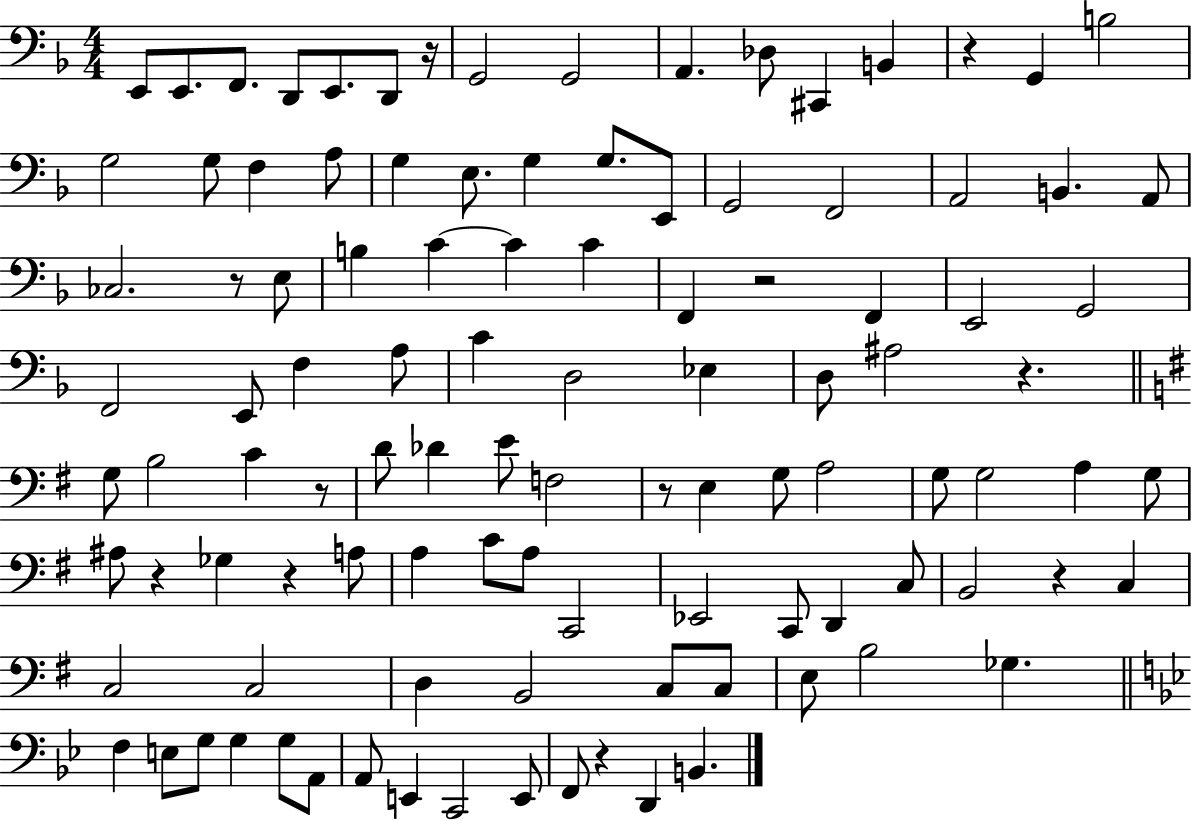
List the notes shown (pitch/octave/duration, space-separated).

E2/e E2/e. F2/e. D2/e E2/e. D2/e R/s G2/h G2/h A2/q. Db3/e C#2/q B2/q R/q G2/q B3/h G3/h G3/e F3/q A3/e G3/q E3/e. G3/q G3/e. E2/e G2/h F2/h A2/h B2/q. A2/e Cb3/h. R/e E3/e B3/q C4/q C4/q C4/q F2/q R/h F2/q E2/h G2/h F2/h E2/e F3/q A3/e C4/q D3/h Eb3/q D3/e A#3/h R/q. G3/e B3/h C4/q R/e D4/e Db4/q E4/e F3/h R/e E3/q G3/e A3/h G3/e G3/h A3/q G3/e A#3/e R/q Gb3/q R/q A3/e A3/q C4/e A3/e C2/h Eb2/h C2/e D2/q C3/e B2/h R/q C3/q C3/h C3/h D3/q B2/h C3/e C3/e E3/e B3/h Gb3/q. F3/q E3/e G3/e G3/q G3/e A2/e A2/e E2/q C2/h E2/e F2/e R/q D2/q B2/q.